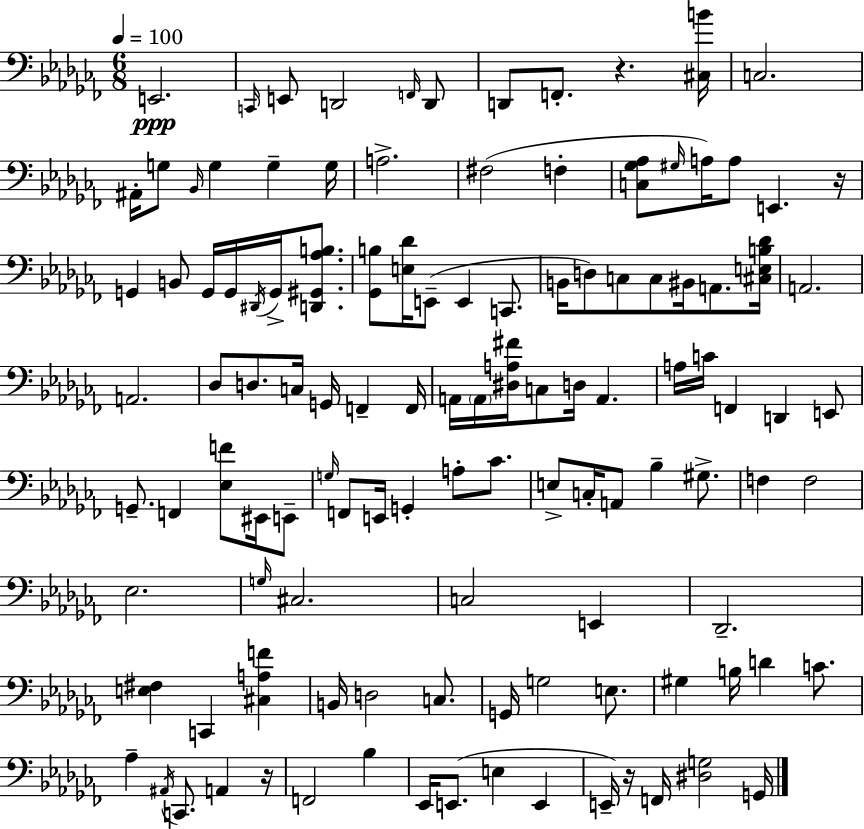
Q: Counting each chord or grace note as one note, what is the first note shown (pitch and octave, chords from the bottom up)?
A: E2